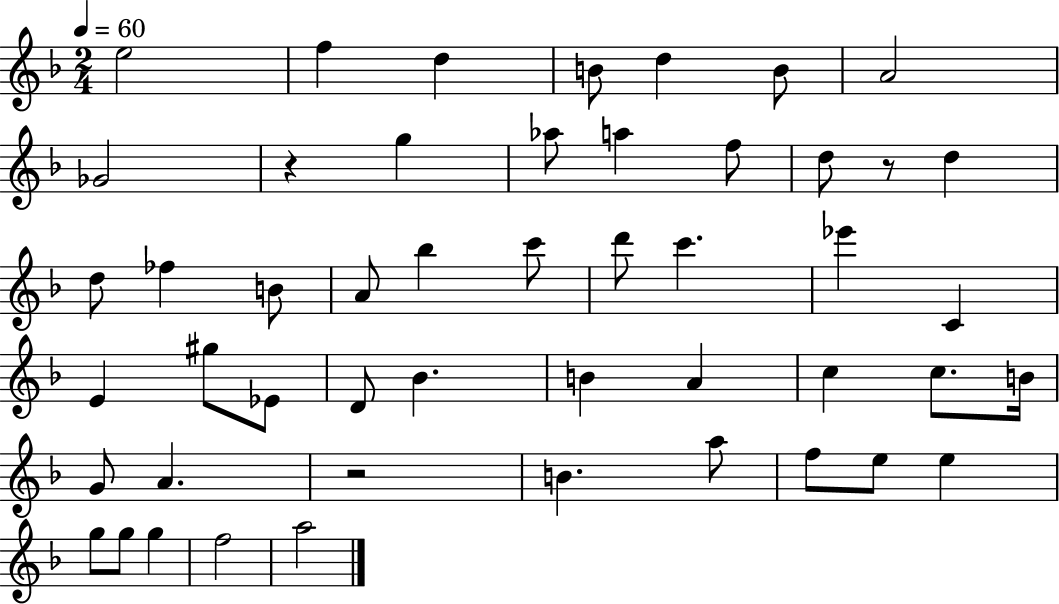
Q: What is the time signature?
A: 2/4